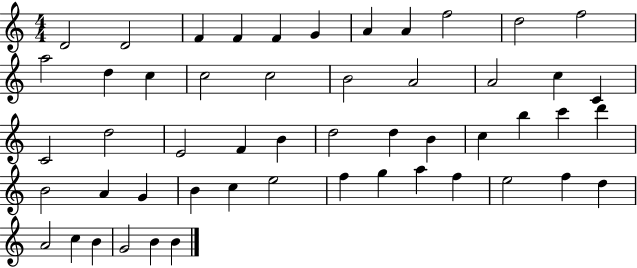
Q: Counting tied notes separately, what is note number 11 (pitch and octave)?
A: F5